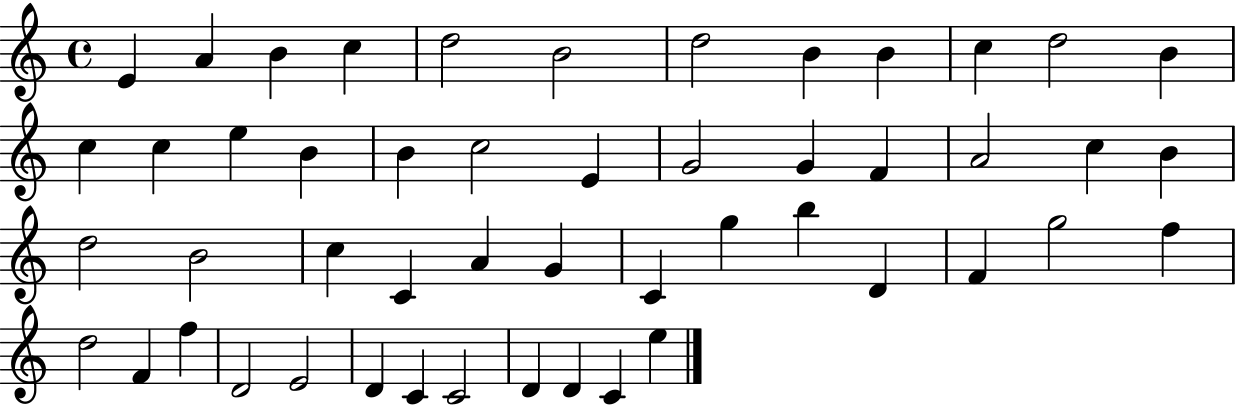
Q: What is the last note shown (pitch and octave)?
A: E5